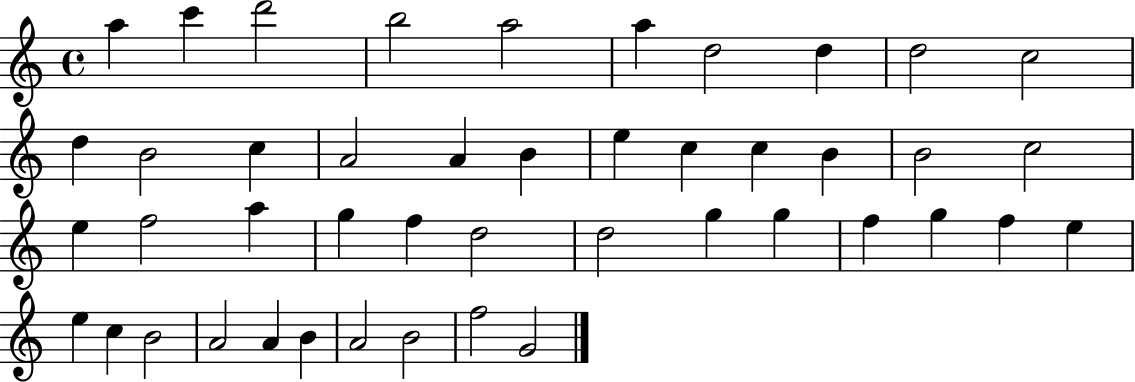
X:1
T:
M:C
L:1/8
K:C
a2 c'2 d'4 | b4 a4 | a2 d4 d2 | d4 c4 |
d2 B4 c2 | A4 A2 B2 | e2 c2 c2 B2 | B4 c4 |
e2 f4 a2 | g2 f2 d4 | d4 g2 g2 | f2 g2 f2 e2 |
e2 c2 B4 | A4 A2 B2 | A4 B4 | f4 G4 |]